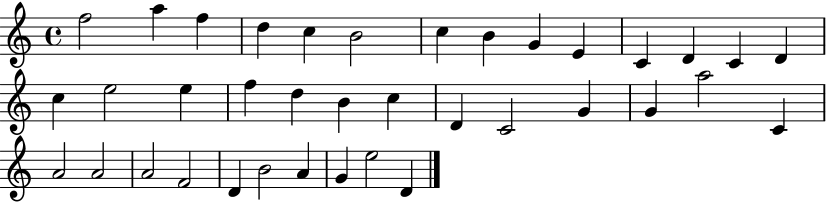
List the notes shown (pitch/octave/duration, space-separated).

F5/h A5/q F5/q D5/q C5/q B4/h C5/q B4/q G4/q E4/q C4/q D4/q C4/q D4/q C5/q E5/h E5/q F5/q D5/q B4/q C5/q D4/q C4/h G4/q G4/q A5/h C4/q A4/h A4/h A4/h F4/h D4/q B4/h A4/q G4/q E5/h D4/q